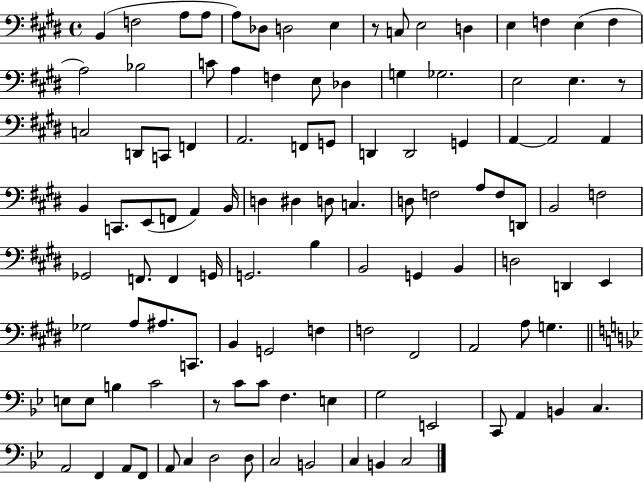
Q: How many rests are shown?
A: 3